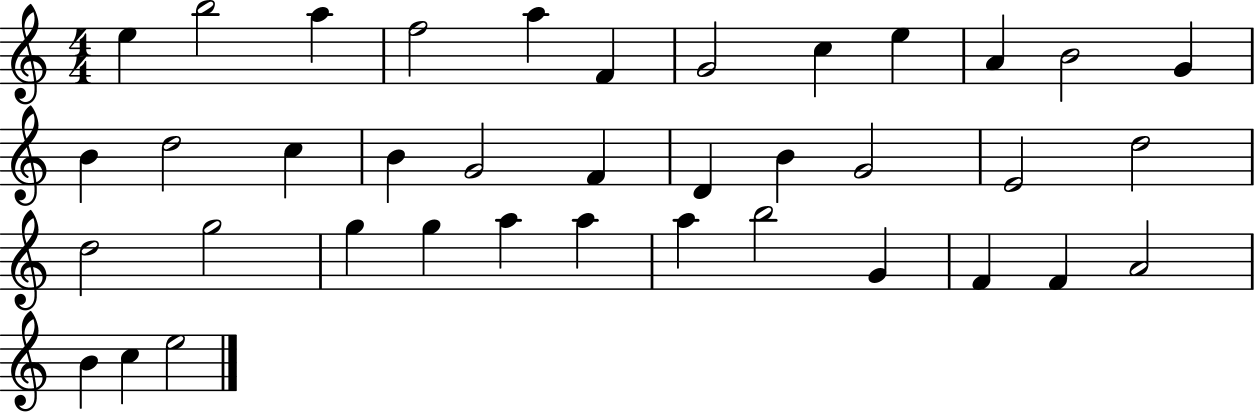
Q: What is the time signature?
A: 4/4